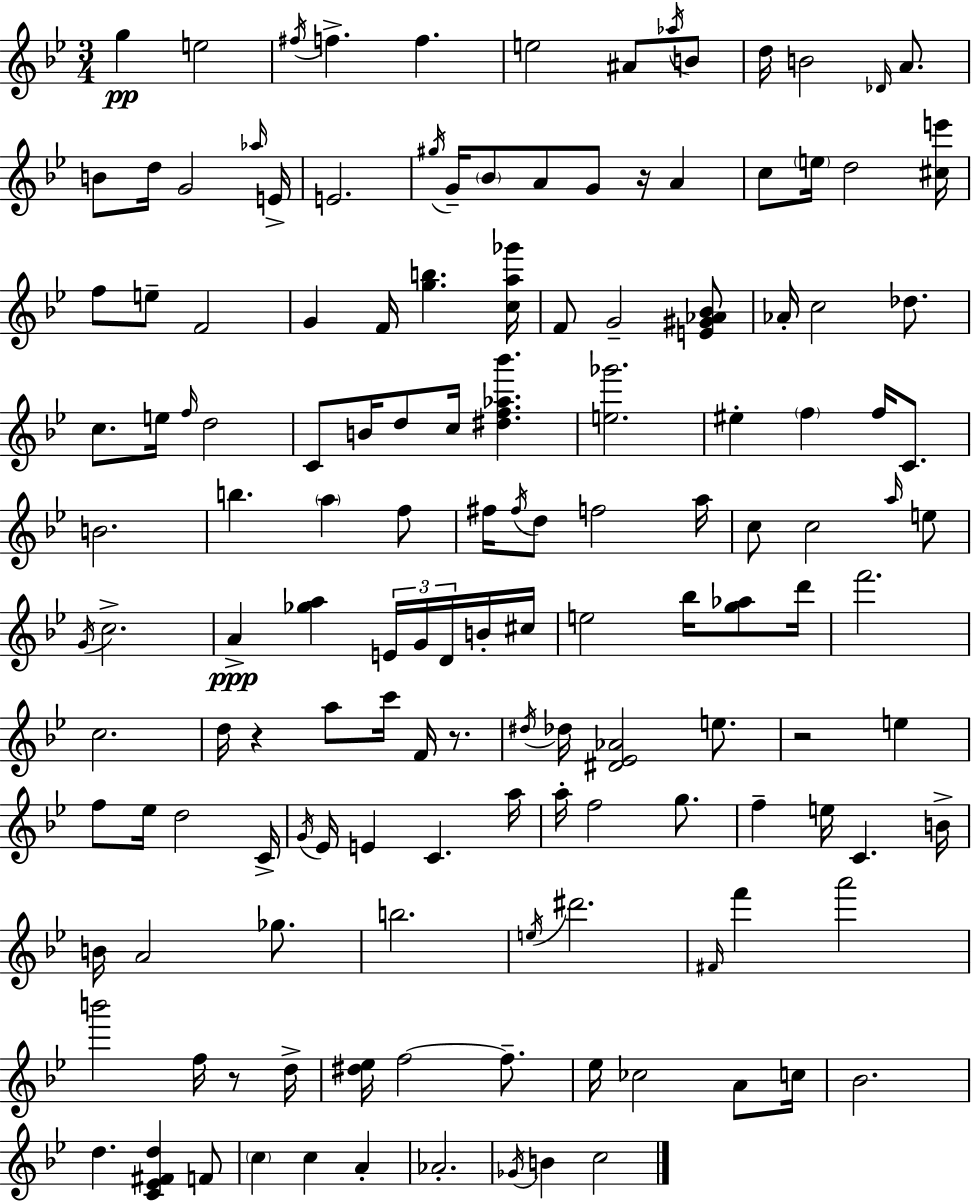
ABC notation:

X:1
T:
M:3/4
L:1/8
K:Bb
!pp!g2 =e4 | {/^f/2} !accent!=f3 =f3 | =e4 ^A {/_a/2} =B | d/2 =B4 {_D/2} A3/2 |
=B d/2 G4 {_a/2} !accent!=E/2 | =E6 | {/^g/2} !tenuto!=G/2 B A =G z/2 A2 | c =e/2 d4 [^c=e']/2 |
f !tenuto!=e F4 | G2 F/2 [g=b]3 [ca_g']/2 | F !tenuto!G4 [=E^G_AB] | ._A/2 c4 _d3/2 |
c3/2 =e/2 {f/2} d4 | C =B/2 d c/2 [^df_a_b']3 | [=e_g']6 | .^e2 f2 f/2 C3/2 |
=B6 | =b3 a2 f | ^f/2 {/^f/2} d =f4 a/2 | c c4 {a/2} =e |
{/G/2} !accent!c6 | !ppp!!accent!A2 [_ga]2 (3=E/2 =G/2 D/2 .=B/2 ^c/2 | =e4 b/2 [g_a] d'/2 | f'6 |
c6 | d/2 z2 a c'/2 F/2 z3/2 | {/^d/2} _d/2 [^DE_A]4 =e3/2 | z4 =e2 |
f e/2 d4 !accent!C/2 | {/G/2} E/2 =E2 C3 a/2 | .a/2 f4 g3/2 | !tenuto!f2 =e/2 C3 !accent!=B/2 |
=B/2 A4 _g3/2 | =b6 | {/=e/2} ^d'6 | {^F/2} =f'2 a'4 |
=b'4 f/2 z !accent!d/2 | [^de]/2 f4- !tenuto!f3/2 | e/2 _c4 A =c/2 | B6 |
d3 [CE^Fd]2 =F | c2 c2 .A2 | ._A6 | {/_G/2} =B2 c4 |]